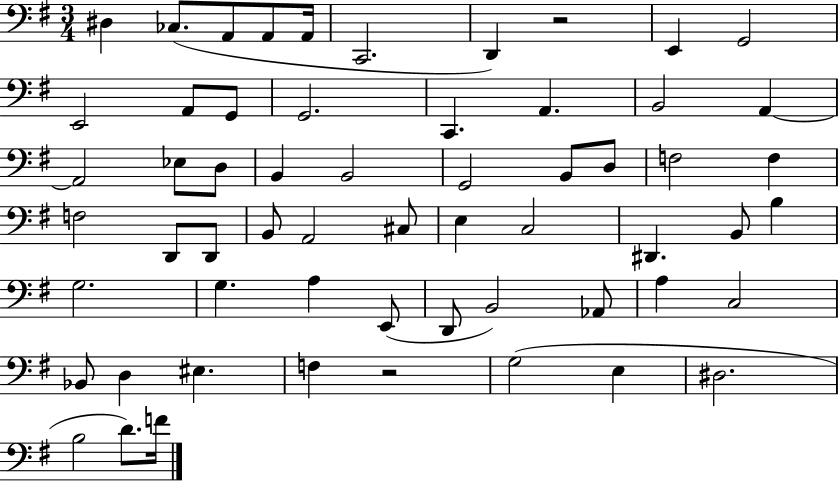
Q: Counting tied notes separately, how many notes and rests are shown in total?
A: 59